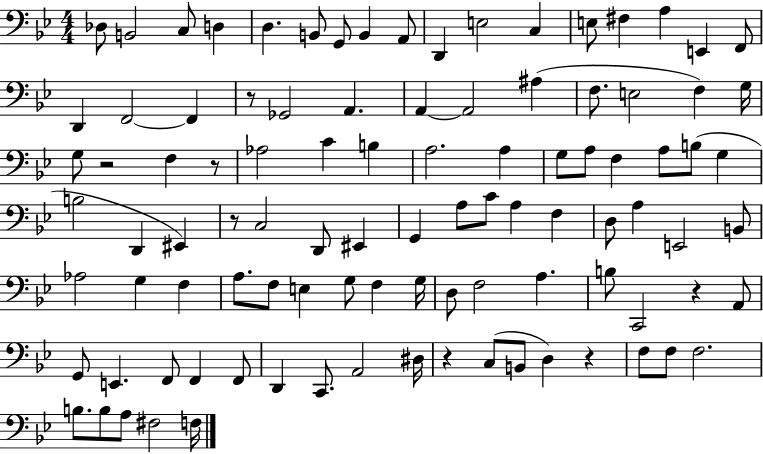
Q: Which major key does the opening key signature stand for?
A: Bb major